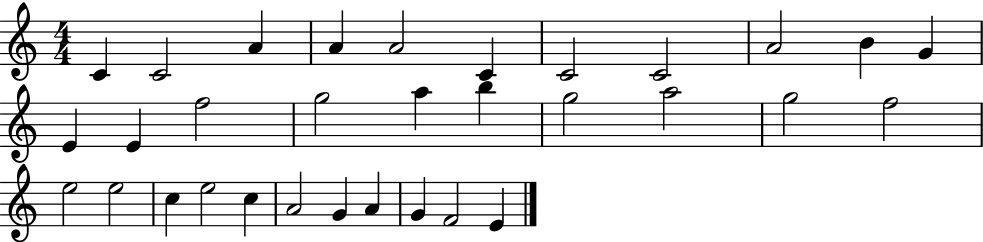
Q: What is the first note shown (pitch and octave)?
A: C4